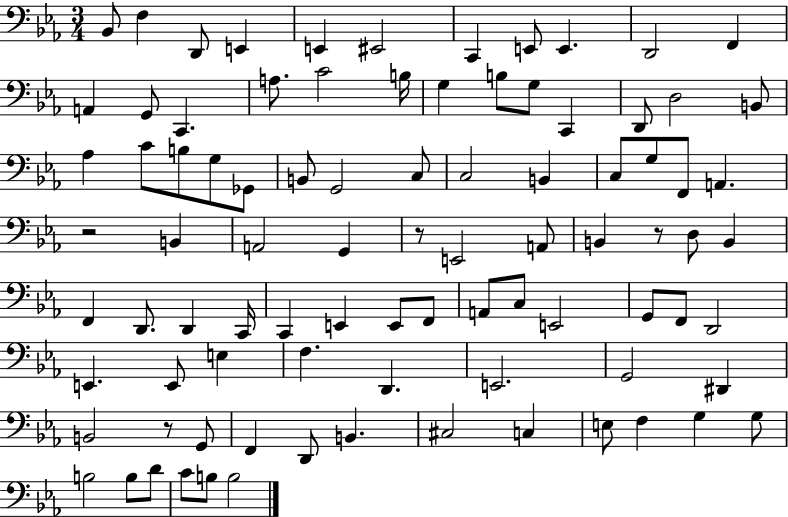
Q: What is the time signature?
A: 3/4